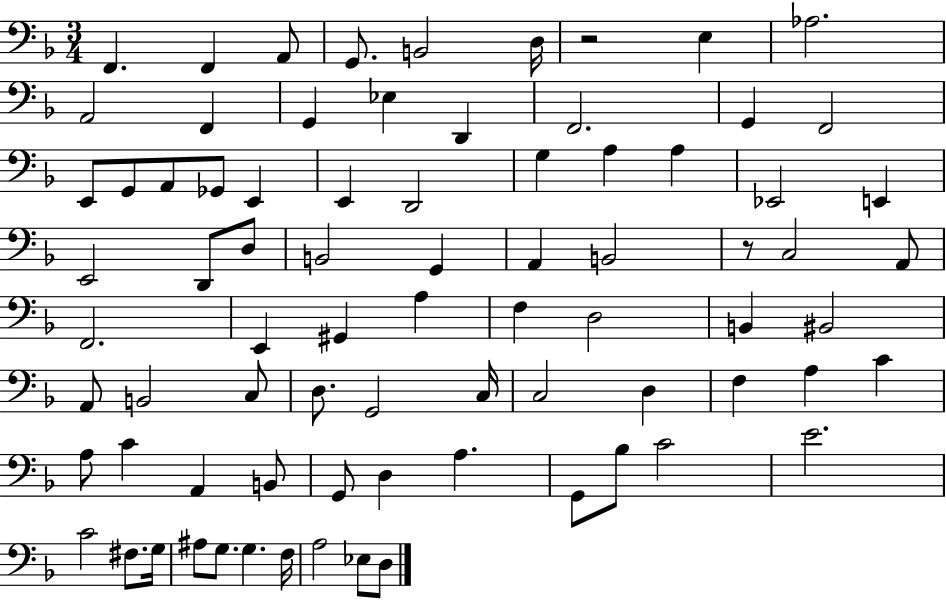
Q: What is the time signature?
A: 3/4